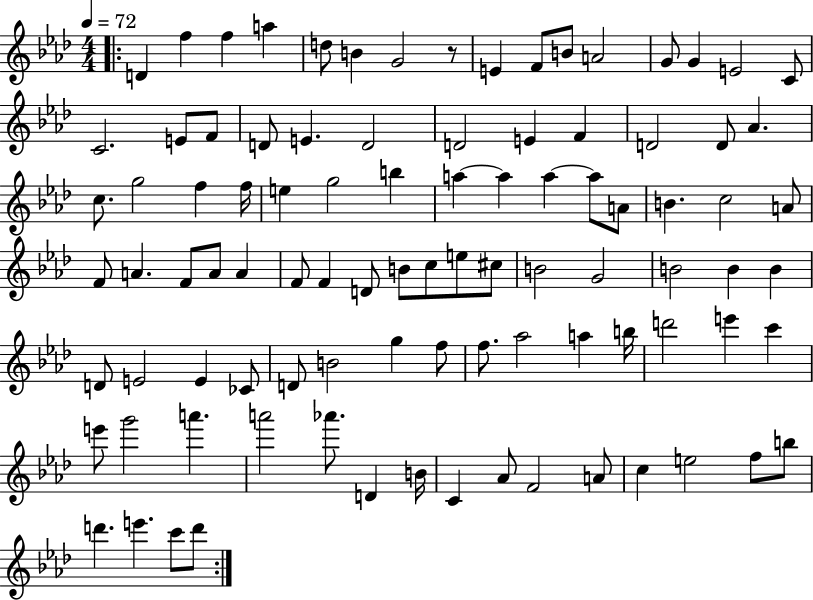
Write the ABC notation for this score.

X:1
T:
M:4/4
L:1/8
Q:1/4=72
K:Ab
|: =D2 f2 f2 =a2 | =d =B2 G4 z | =E2 F =B =A4 | G G2 =E4 C |
C6 =E F | =D =E3 =D4 | =D4 =E2 F2 | =D4 =D A3 |
c3/2 g4 f2 f/2 | =e2 g4 =b2 | =a2- =a2 =a2- =a =A | =B3 c4 =A |
F =A3 F =A =A2 | F F2 =D =B c =e ^c | =B4 G4 | =B4 =B2 =B2 |
=D =E4 =E2 _C | =D =B4 g2 f | f3/2 a4 =a2 =b/2 | =d'4 =e'2 c'2 |
=e' g'4 =a'3 | =a'4 _a'3/2 =D2 =B/2 | C2 A F4 =A | c2 =e4 f =b |
=d'3 =e'3 c' =d' :|